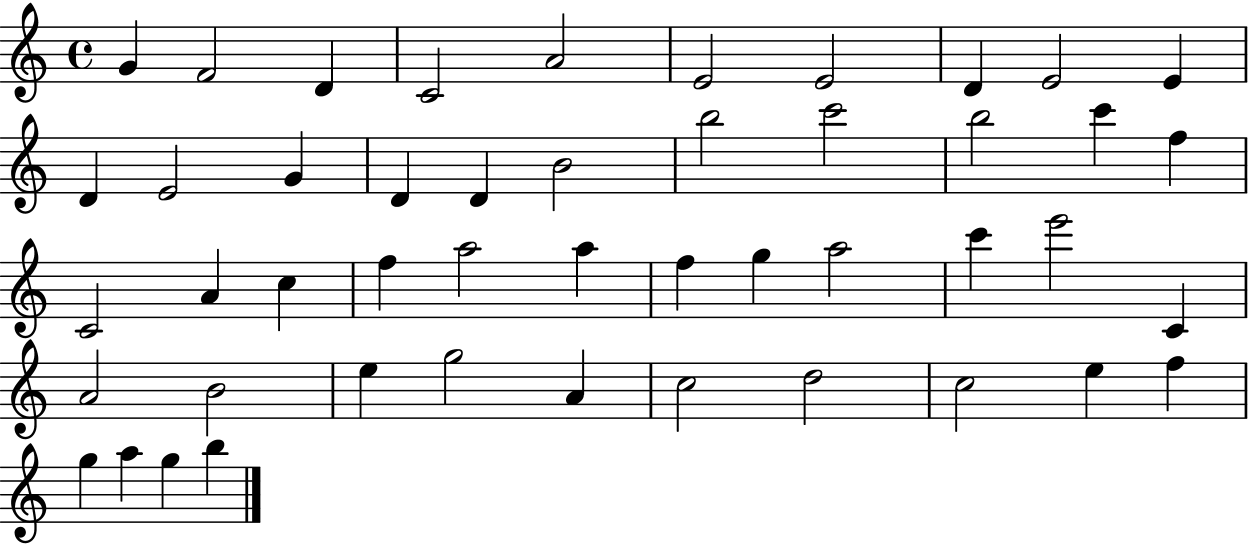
G4/q F4/h D4/q C4/h A4/h E4/h E4/h D4/q E4/h E4/q D4/q E4/h G4/q D4/q D4/q B4/h B5/h C6/h B5/h C6/q F5/q C4/h A4/q C5/q F5/q A5/h A5/q F5/q G5/q A5/h C6/q E6/h C4/q A4/h B4/h E5/q G5/h A4/q C5/h D5/h C5/h E5/q F5/q G5/q A5/q G5/q B5/q